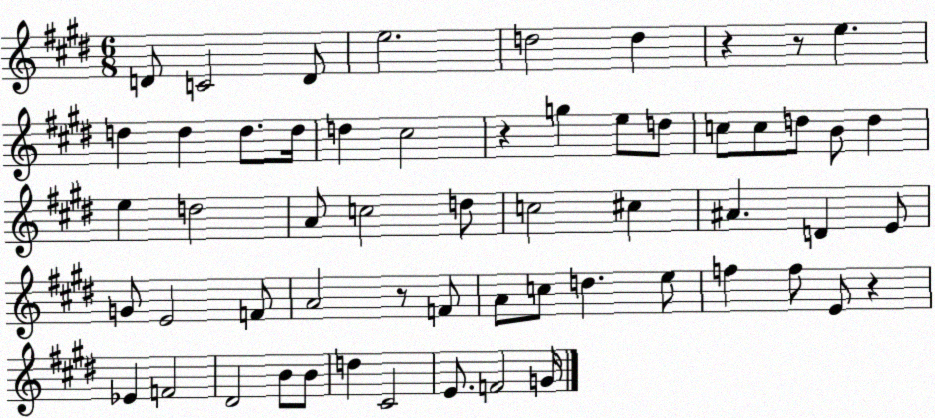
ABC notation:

X:1
T:
M:6/8
L:1/8
K:E
=D =C4 =D | e6 | =d4 =d2 | z2 z e3 |
=d2 =d2 =d3/2 =d/2 | =d2 c4 | z2 =g2 e =d | =c =c =d B =d2 |
e2 =d4 | A =c4 =d | =c4 ^c2 | ^A3 =D2 E |
=G E4 =F | A4 z =F | A =c =d3 e | =f2 =f E z2 |
_E2 =F4 | D4 B B | =d2 C4 | E3/2 =F4 =G/2 |]